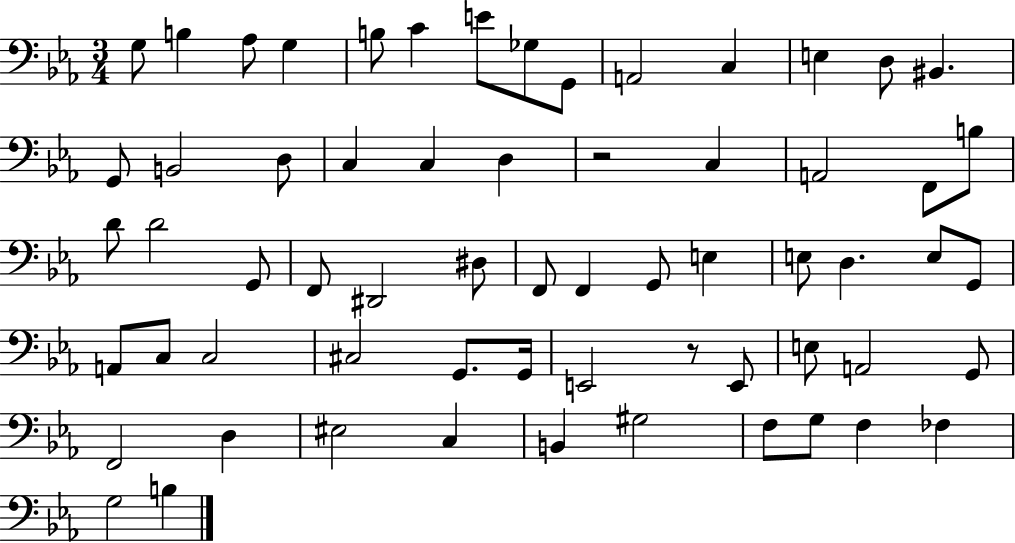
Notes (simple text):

G3/e B3/q Ab3/e G3/q B3/e C4/q E4/e Gb3/e G2/e A2/h C3/q E3/q D3/e B#2/q. G2/e B2/h D3/e C3/q C3/q D3/q R/h C3/q A2/h F2/e B3/e D4/e D4/h G2/e F2/e D#2/h D#3/e F2/e F2/q G2/e E3/q E3/e D3/q. E3/e G2/e A2/e C3/e C3/h C#3/h G2/e. G2/s E2/h R/e E2/e E3/e A2/h G2/e F2/h D3/q E#3/h C3/q B2/q G#3/h F3/e G3/e F3/q Fb3/q G3/h B3/q